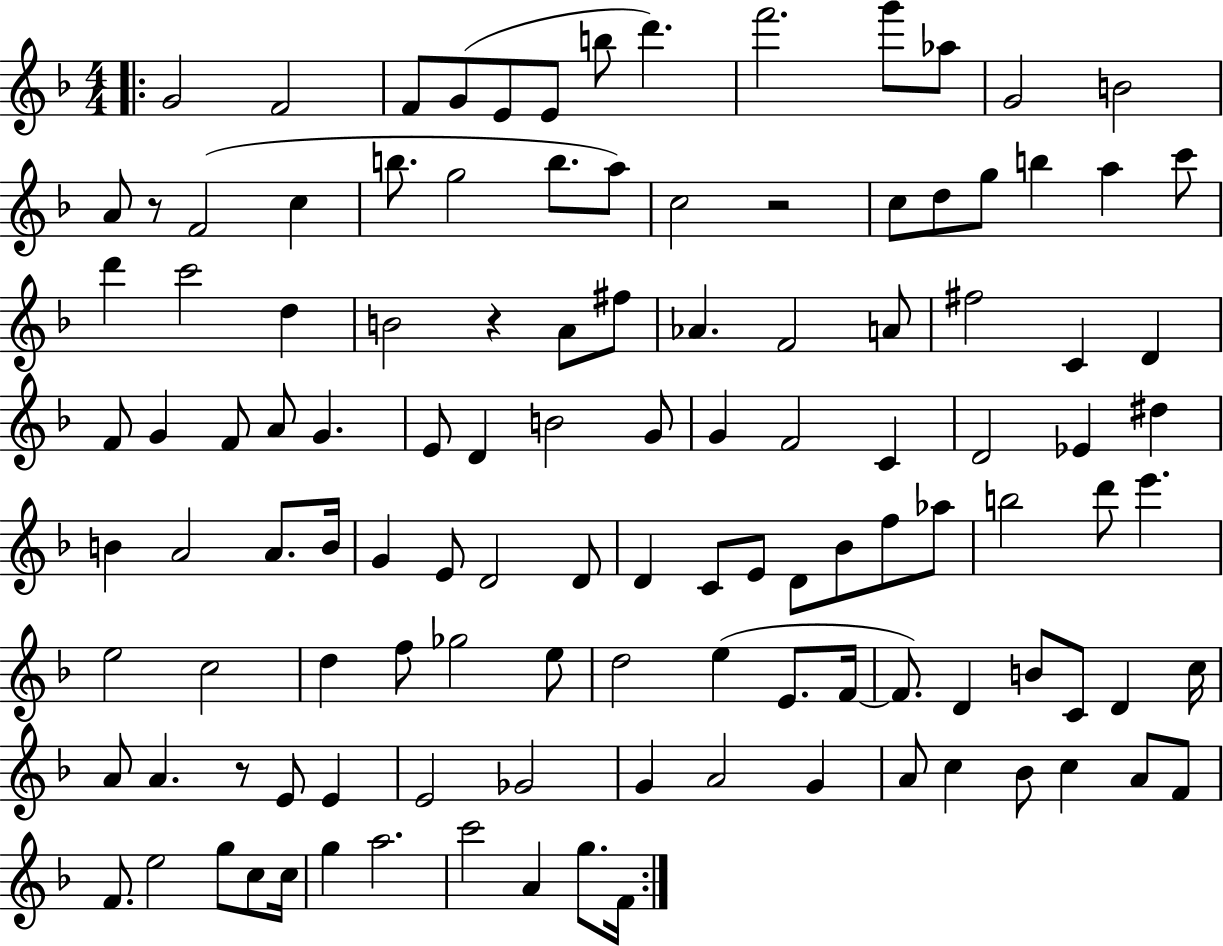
G4/h F4/h F4/e G4/e E4/e E4/e B5/e D6/q. F6/h. G6/e Ab5/e G4/h B4/h A4/e R/e F4/h C5/q B5/e. G5/h B5/e. A5/e C5/h R/h C5/e D5/e G5/e B5/q A5/q C6/e D6/q C6/h D5/q B4/h R/q A4/e F#5/e Ab4/q. F4/h A4/e F#5/h C4/q D4/q F4/e G4/q F4/e A4/e G4/q. E4/e D4/q B4/h G4/e G4/q F4/h C4/q D4/h Eb4/q D#5/q B4/q A4/h A4/e. B4/s G4/q E4/e D4/h D4/e D4/q C4/e E4/e D4/e Bb4/e F5/e Ab5/e B5/h D6/e E6/q. E5/h C5/h D5/q F5/e Gb5/h E5/e D5/h E5/q E4/e. F4/s F4/e. D4/q B4/e C4/e D4/q C5/s A4/e A4/q. R/e E4/e E4/q E4/h Gb4/h G4/q A4/h G4/q A4/e C5/q Bb4/e C5/q A4/e F4/e F4/e. E5/h G5/e C5/e C5/s G5/q A5/h. C6/h A4/q G5/e. F4/s